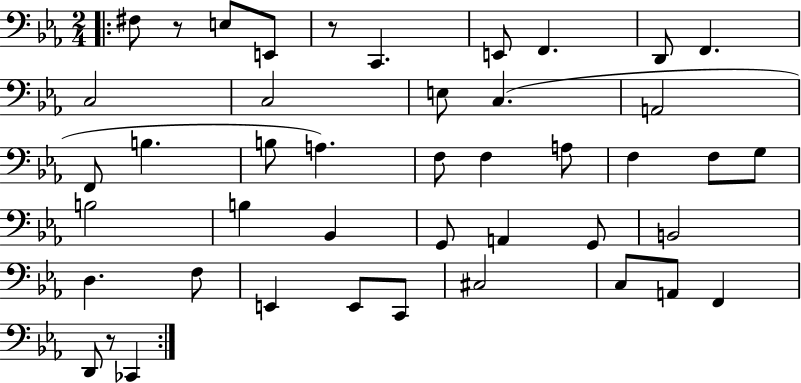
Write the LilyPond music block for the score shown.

{
  \clef bass
  \numericTimeSignature
  \time 2/4
  \key ees \major
  \repeat volta 2 { \bar ".|:" fis8 r8 e8 e,8 | r8 c,4. | e,8 f,4. | d,8 f,4. | \break c2 | c2 | e8 c4.( | a,2 | \break f,8 b4. | b8 a4.) | f8 f4 a8 | f4 f8 g8 | \break b2 | b4 bes,4 | g,8 a,4 g,8 | b,2 | \break d4. f8 | e,4 e,8 c,8 | cis2 | c8 a,8 f,4 | \break d,8 r8 ces,4 | }
}